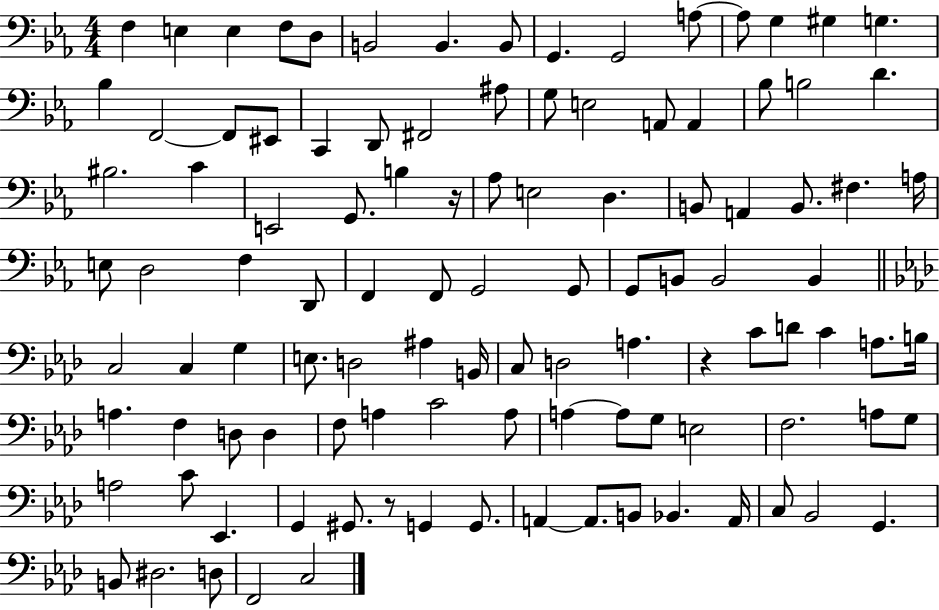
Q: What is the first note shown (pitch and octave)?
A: F3